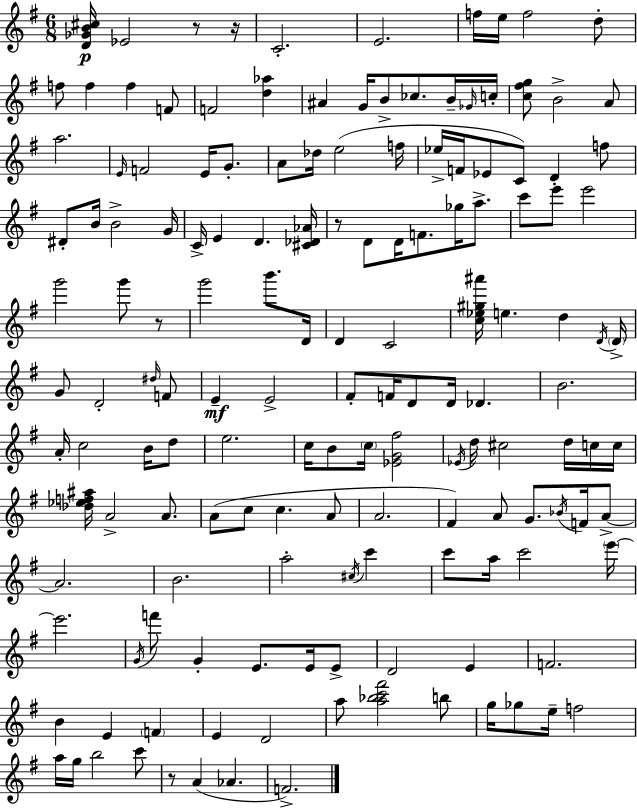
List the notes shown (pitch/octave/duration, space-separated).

[D4,Gb4,B4,C#5]/s Eb4/h R/e R/s C4/h. E4/h. F5/s E5/s F5/h D5/e F5/e F5/q F5/q F4/e F4/h [D5,Ab5]/q A#4/q G4/s B4/e Cb5/e. B4/s {Gb4/s} C5/s [C5,F#5,G5]/e B4/h A4/e A5/h. {E4/s} F4/h E4/s G4/e. A4/e Db5/s E5/h F5/s Eb5/s F4/s Eb4/e C4/e D4/q F5/e D#4/e B4/s B4/h G4/s C4/s E4/q D4/q. [C#4,Db4,Ab4]/s R/e D4/e D4/s F4/e. Gb5/s A5/e. C6/e E6/e E6/h G6/h G6/e R/e G6/h B6/e. D4/s D4/q C4/h [C5,Eb5,G#5,A#6]/s E5/q. D5/q {D4/s} D4/s G4/e D4/h {D#5/s} F4/e E4/q E4/h F#4/e F4/s D4/e D4/s Db4/q. B4/h. A4/s C5/h B4/s D5/e E5/h. C5/s B4/e C5/s [Eb4,G4,F#5]/h {Eb4/s} D5/s C#5/h D5/s C5/s C5/s [Db5,Eb5,F5,A#5]/s A4/h A4/e. A4/e C5/e C5/q. A4/e A4/h. F#4/q A4/e G4/e. {Bb4/s} F4/s A4/e A4/h. B4/h. A5/h {C#5/s} C6/q C6/e A5/s C6/h E6/s E6/h. {G4/s} F6/e G4/q E4/e. E4/s E4/e D4/h E4/q F4/h. B4/q E4/q F4/q E4/q D4/h A5/e [A5,Bb5,C6,F#6]/h B5/e G5/s Gb5/e E5/s F5/h A5/s G5/s B5/h C6/e R/e A4/q Ab4/q. F4/h.